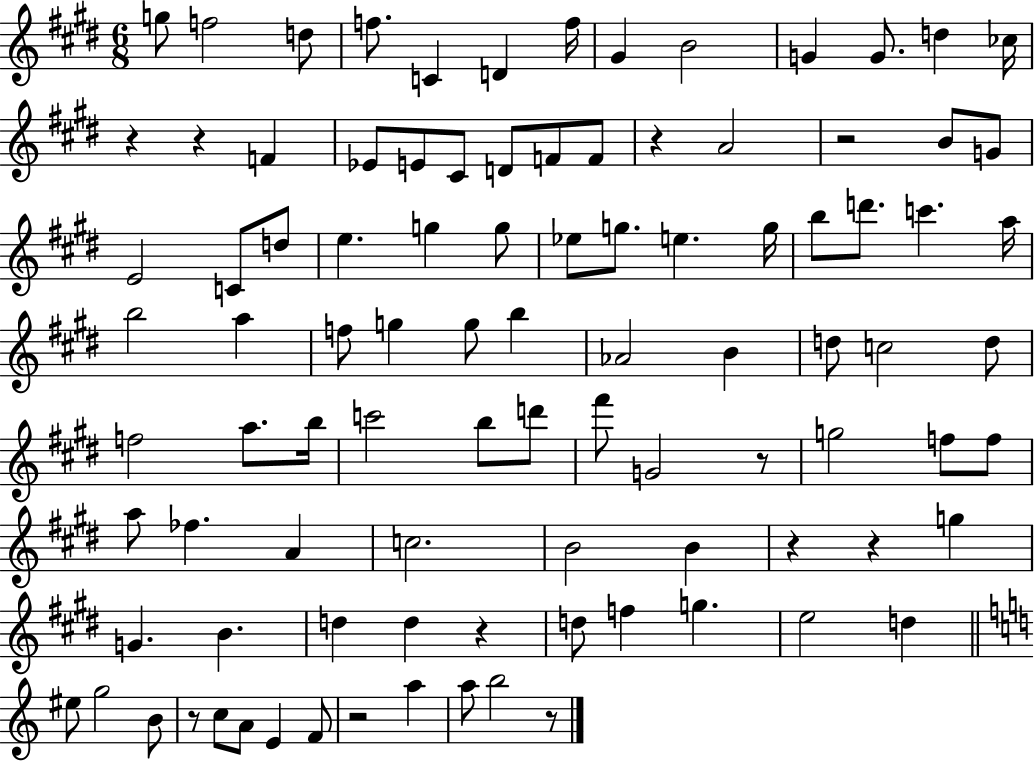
X:1
T:
M:6/8
L:1/8
K:E
=g =f4 =d | =f3/2 =C2 =D2 =f/2 | G2 B4 | =G2 =G3/2 =d2 _c/2 |
z2 z2 =F2 | _E =E C =D =F =F | z2 A4 | z4 B =G |
E4 =C =d | e3 =g2 =g | _e =g3/2 =e3 =g/2 | b =d'3/2 =c'3 a/2 |
b4 a2 | =f =g2 =g b2 | _A4 B2 | =d =c4 =d |
=f4 a3/2 b/2 | =c'4 b =d' | f' =G4 z | =g4 =f =f |
a _f3 A2 | =c6 | B4 B2 | z2 z2 =g2 |
=G3 B3 | =d2 =d2 z2 | =d =f2 =g3 | e4 =d2 ||
K:Am
^e g4 B | z c A E2 F | z4 a2 | a b4 z |]